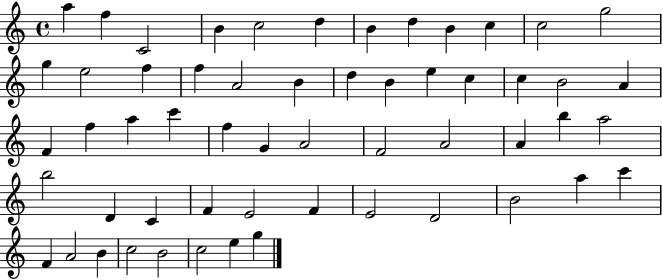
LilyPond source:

{
  \clef treble
  \time 4/4
  \defaultTimeSignature
  \key c \major
  a''4 f''4 c'2 | b'4 c''2 d''4 | b'4 d''4 b'4 c''4 | c''2 g''2 | \break g''4 e''2 f''4 | f''4 a'2 b'4 | d''4 b'4 e''4 c''4 | c''4 b'2 a'4 | \break f'4 f''4 a''4 c'''4 | f''4 g'4 a'2 | f'2 a'2 | a'4 b''4 a''2 | \break b''2 d'4 c'4 | f'4 e'2 f'4 | e'2 d'2 | b'2 a''4 c'''4 | \break f'4 a'2 b'4 | c''2 b'2 | c''2 e''4 g''4 | \bar "|."
}